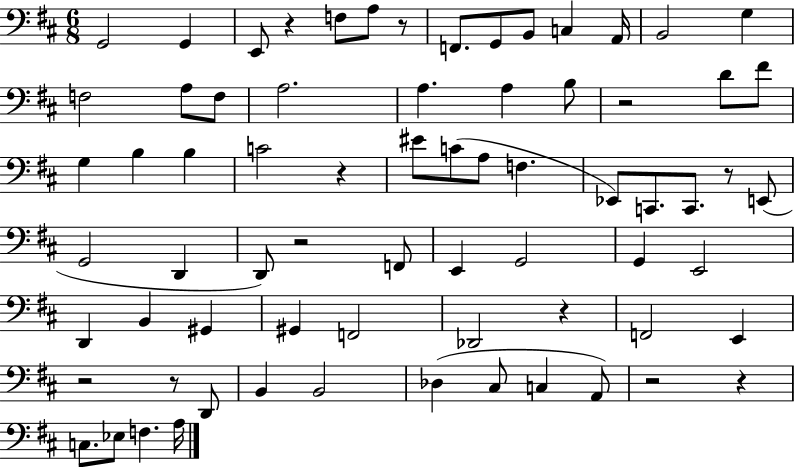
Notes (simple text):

G2/h G2/q E2/e R/q F3/e A3/e R/e F2/e. G2/e B2/e C3/q A2/s B2/h G3/q F3/h A3/e F3/e A3/h. A3/q. A3/q B3/e R/h D4/e F#4/e G3/q B3/q B3/q C4/h R/q E#4/e C4/e A3/e F3/q. Eb2/e C2/e. C2/e. R/e E2/e G2/h D2/q D2/e R/h F2/e E2/q G2/h G2/q E2/h D2/q B2/q G#2/q G#2/q F2/h Db2/h R/q F2/h E2/q R/h R/e D2/e B2/q B2/h Db3/q C#3/e C3/q A2/e R/h R/q C3/e. Eb3/e F3/q. A3/s